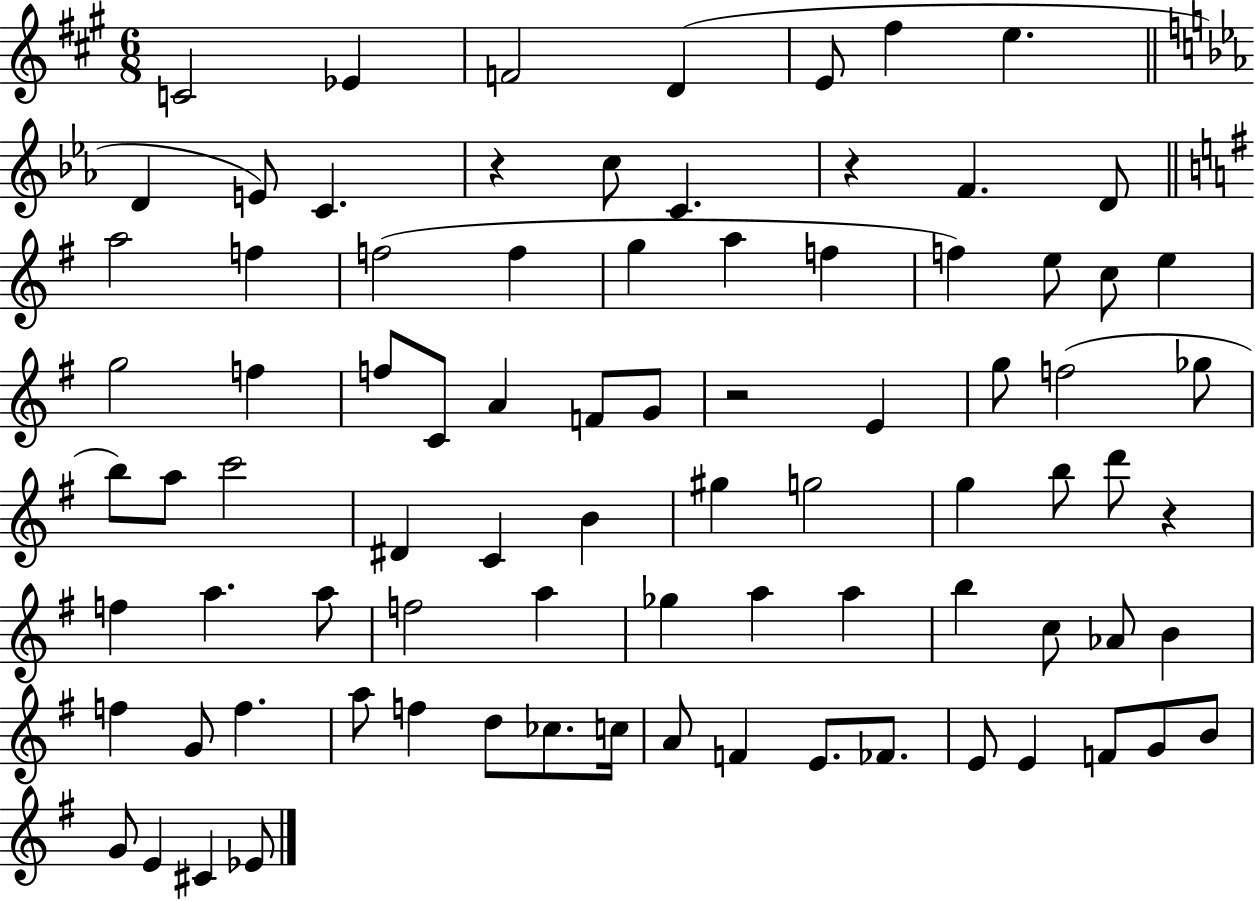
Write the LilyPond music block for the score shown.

{
  \clef treble
  \numericTimeSignature
  \time 6/8
  \key a \major
  c'2 ees'4 | f'2 d'4( | e'8 fis''4 e''4. | \bar "||" \break \key c \minor d'4 e'8) c'4. | r4 c''8 c'4. | r4 f'4. d'8 | \bar "||" \break \key e \minor a''2 f''4 | f''2( f''4 | g''4 a''4 f''4 | f''4) e''8 c''8 e''4 | \break g''2 f''4 | f''8 c'8 a'4 f'8 g'8 | r2 e'4 | g''8 f''2( ges''8 | \break b''8) a''8 c'''2 | dis'4 c'4 b'4 | gis''4 g''2 | g''4 b''8 d'''8 r4 | \break f''4 a''4. a''8 | f''2 a''4 | ges''4 a''4 a''4 | b''4 c''8 aes'8 b'4 | \break f''4 g'8 f''4. | a''8 f''4 d''8 ces''8. c''16 | a'8 f'4 e'8. fes'8. | e'8 e'4 f'8 g'8 b'8 | \break g'8 e'4 cis'4 ees'8 | \bar "|."
}